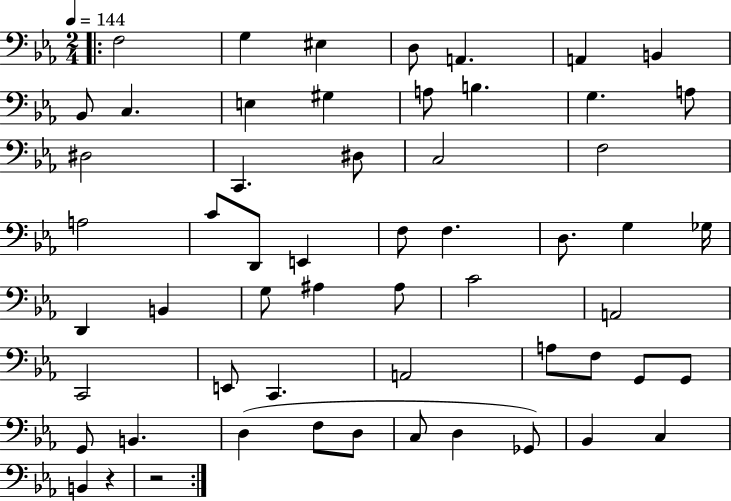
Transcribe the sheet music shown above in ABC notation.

X:1
T:
M:2/4
L:1/8
Q:1/4=144
K:Eb clef=bass
|: F,4 | G,2 ^E,2 | D, =A,,3 | =A,,2 =B,,2 |
B,, C,3 | =E,2 ^G,2 | =A, =B,3 | G,3 =A, |
^D,4 | C,,3 ^D, | C,4 | F,4 |
=A,4 | C D,, =E,,2 | F, F,3 | D,3/2 G,2 _G,/2 |
D,,2 =B,,2 | G, ^A,2 ^A, | C4 | =A,,4 |
C,,4 | =E,, C,,3 | =A,,4 | =A, F, G,, G,, |
G,, =B,,3 | (D,2 F, D, | C, D,2 _G,,) | B,,2 C,2 |
=B,,2 z2 | z4 :|